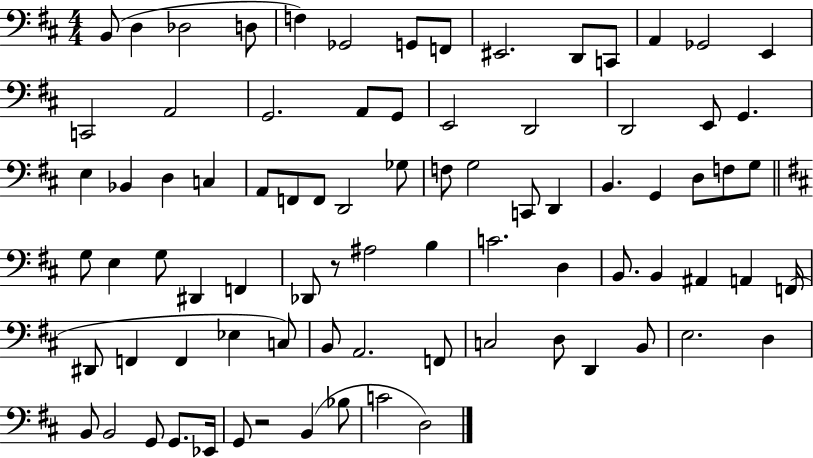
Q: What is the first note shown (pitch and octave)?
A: B2